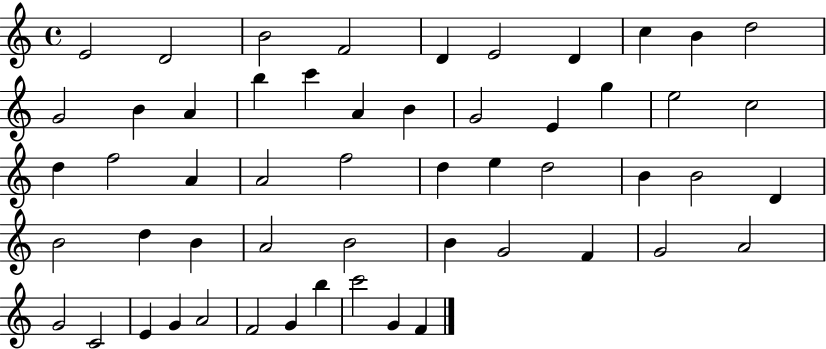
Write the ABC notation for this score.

X:1
T:
M:C
L:1/8
K:C
E4 D4 | B4 F4 | D2 E4 D2 | c2 B2 d4 |
G4 B2 A2 | b2 c'2 A2 B2 | G4 E2 g2 | e4 c4 |
d2 f4 A2 | A4 f4 | d2 e2 d4 | B2 B4 D2 |
B4 d2 B2 | A4 B4 | B2 G4 F2 | G4 A4 |
G4 C4 | E2 G2 A4 | F4 G2 b2 | c'4 G2 F2 |]